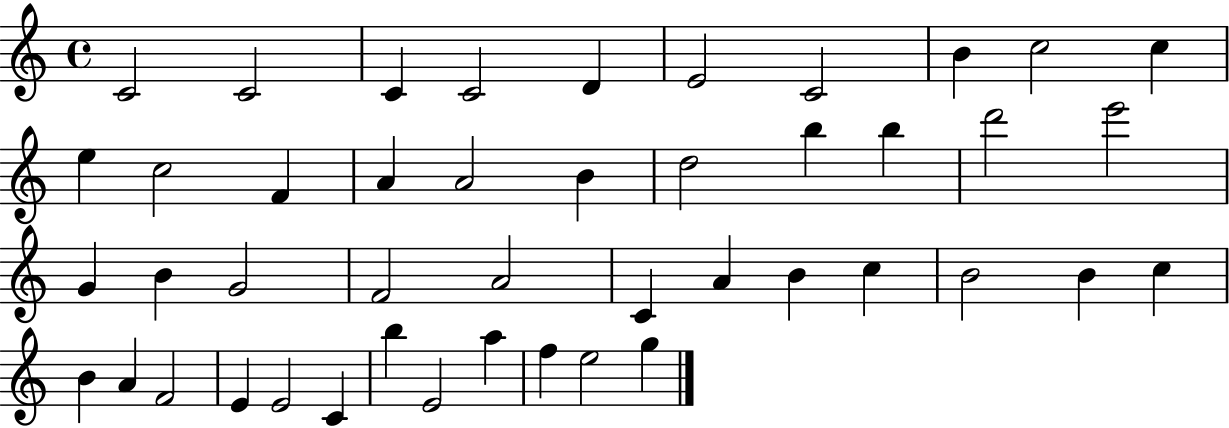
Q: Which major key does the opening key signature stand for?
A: C major